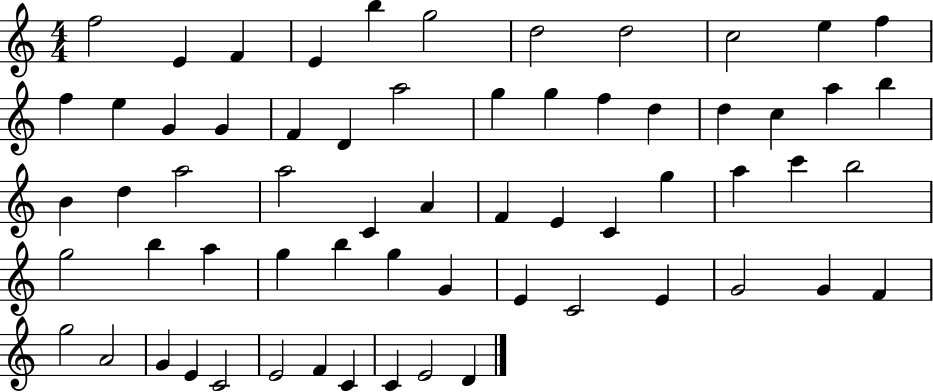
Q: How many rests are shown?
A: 0